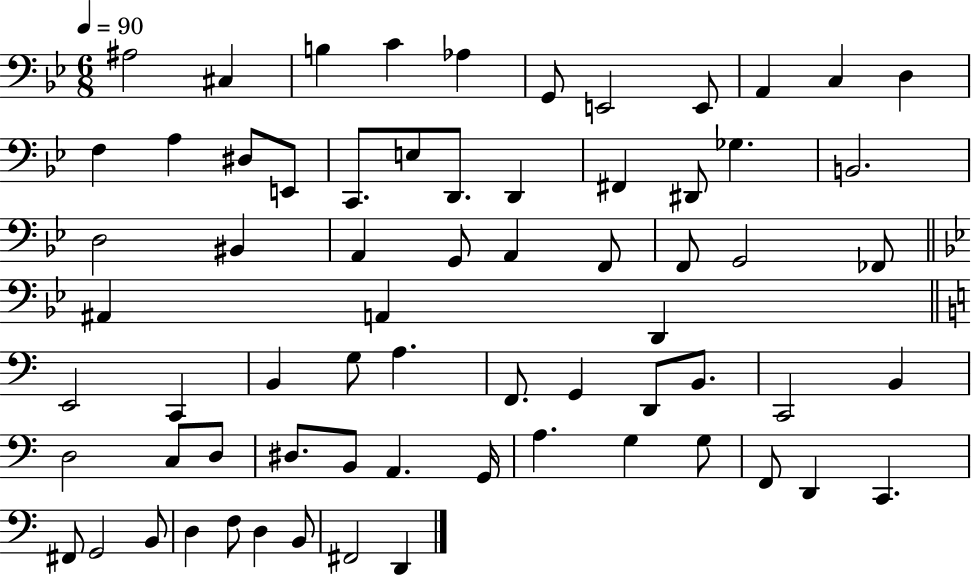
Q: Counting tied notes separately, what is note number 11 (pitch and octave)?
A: D3